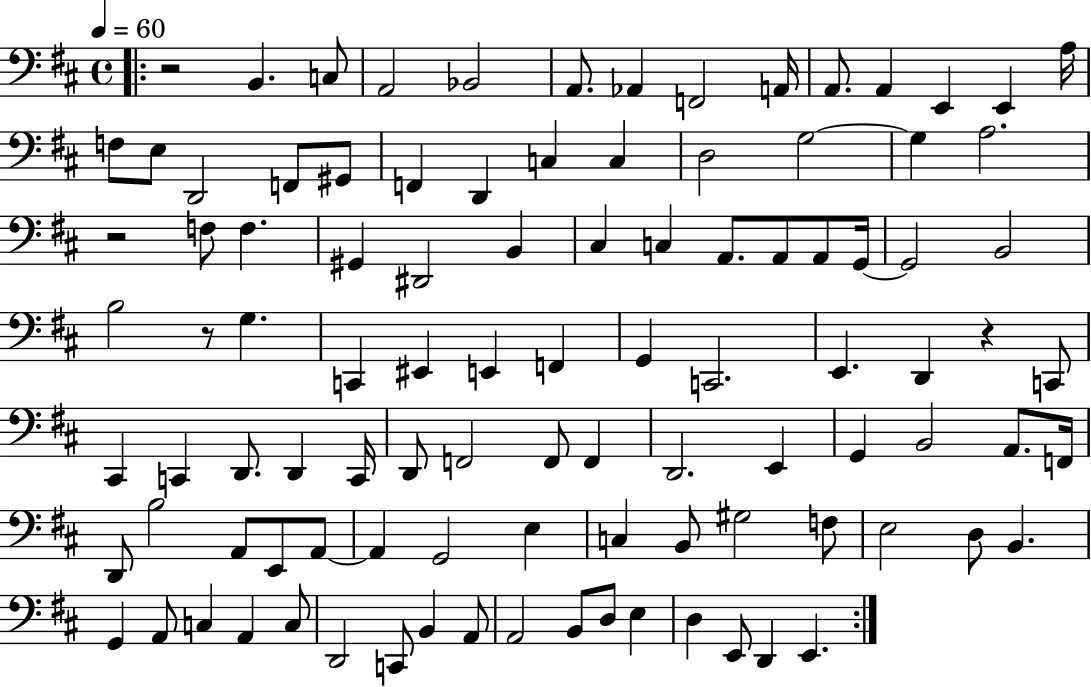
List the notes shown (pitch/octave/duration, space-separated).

R/h B2/q. C3/e A2/h Bb2/h A2/e. Ab2/q F2/h A2/s A2/e. A2/q E2/q E2/q A3/s F3/e E3/e D2/h F2/e G#2/e F2/q D2/q C3/q C3/q D3/h G3/h G3/q A3/h. R/h F3/e F3/q. G#2/q D#2/h B2/q C#3/q C3/q A2/e. A2/e A2/e G2/s G2/h B2/h B3/h R/e G3/q. C2/q E#2/q E2/q F2/q G2/q C2/h. E2/q. D2/q R/q C2/e C#2/q C2/q D2/e. D2/q C2/s D2/e F2/h F2/e F2/q D2/h. E2/q G2/q B2/h A2/e. F2/s D2/e B3/h A2/e E2/e A2/e A2/q G2/h E3/q C3/q B2/e G#3/h F3/e E3/h D3/e B2/q. G2/q A2/e C3/q A2/q C3/e D2/h C2/e B2/q A2/e A2/h B2/e D3/e E3/q D3/q E2/e D2/q E2/q.